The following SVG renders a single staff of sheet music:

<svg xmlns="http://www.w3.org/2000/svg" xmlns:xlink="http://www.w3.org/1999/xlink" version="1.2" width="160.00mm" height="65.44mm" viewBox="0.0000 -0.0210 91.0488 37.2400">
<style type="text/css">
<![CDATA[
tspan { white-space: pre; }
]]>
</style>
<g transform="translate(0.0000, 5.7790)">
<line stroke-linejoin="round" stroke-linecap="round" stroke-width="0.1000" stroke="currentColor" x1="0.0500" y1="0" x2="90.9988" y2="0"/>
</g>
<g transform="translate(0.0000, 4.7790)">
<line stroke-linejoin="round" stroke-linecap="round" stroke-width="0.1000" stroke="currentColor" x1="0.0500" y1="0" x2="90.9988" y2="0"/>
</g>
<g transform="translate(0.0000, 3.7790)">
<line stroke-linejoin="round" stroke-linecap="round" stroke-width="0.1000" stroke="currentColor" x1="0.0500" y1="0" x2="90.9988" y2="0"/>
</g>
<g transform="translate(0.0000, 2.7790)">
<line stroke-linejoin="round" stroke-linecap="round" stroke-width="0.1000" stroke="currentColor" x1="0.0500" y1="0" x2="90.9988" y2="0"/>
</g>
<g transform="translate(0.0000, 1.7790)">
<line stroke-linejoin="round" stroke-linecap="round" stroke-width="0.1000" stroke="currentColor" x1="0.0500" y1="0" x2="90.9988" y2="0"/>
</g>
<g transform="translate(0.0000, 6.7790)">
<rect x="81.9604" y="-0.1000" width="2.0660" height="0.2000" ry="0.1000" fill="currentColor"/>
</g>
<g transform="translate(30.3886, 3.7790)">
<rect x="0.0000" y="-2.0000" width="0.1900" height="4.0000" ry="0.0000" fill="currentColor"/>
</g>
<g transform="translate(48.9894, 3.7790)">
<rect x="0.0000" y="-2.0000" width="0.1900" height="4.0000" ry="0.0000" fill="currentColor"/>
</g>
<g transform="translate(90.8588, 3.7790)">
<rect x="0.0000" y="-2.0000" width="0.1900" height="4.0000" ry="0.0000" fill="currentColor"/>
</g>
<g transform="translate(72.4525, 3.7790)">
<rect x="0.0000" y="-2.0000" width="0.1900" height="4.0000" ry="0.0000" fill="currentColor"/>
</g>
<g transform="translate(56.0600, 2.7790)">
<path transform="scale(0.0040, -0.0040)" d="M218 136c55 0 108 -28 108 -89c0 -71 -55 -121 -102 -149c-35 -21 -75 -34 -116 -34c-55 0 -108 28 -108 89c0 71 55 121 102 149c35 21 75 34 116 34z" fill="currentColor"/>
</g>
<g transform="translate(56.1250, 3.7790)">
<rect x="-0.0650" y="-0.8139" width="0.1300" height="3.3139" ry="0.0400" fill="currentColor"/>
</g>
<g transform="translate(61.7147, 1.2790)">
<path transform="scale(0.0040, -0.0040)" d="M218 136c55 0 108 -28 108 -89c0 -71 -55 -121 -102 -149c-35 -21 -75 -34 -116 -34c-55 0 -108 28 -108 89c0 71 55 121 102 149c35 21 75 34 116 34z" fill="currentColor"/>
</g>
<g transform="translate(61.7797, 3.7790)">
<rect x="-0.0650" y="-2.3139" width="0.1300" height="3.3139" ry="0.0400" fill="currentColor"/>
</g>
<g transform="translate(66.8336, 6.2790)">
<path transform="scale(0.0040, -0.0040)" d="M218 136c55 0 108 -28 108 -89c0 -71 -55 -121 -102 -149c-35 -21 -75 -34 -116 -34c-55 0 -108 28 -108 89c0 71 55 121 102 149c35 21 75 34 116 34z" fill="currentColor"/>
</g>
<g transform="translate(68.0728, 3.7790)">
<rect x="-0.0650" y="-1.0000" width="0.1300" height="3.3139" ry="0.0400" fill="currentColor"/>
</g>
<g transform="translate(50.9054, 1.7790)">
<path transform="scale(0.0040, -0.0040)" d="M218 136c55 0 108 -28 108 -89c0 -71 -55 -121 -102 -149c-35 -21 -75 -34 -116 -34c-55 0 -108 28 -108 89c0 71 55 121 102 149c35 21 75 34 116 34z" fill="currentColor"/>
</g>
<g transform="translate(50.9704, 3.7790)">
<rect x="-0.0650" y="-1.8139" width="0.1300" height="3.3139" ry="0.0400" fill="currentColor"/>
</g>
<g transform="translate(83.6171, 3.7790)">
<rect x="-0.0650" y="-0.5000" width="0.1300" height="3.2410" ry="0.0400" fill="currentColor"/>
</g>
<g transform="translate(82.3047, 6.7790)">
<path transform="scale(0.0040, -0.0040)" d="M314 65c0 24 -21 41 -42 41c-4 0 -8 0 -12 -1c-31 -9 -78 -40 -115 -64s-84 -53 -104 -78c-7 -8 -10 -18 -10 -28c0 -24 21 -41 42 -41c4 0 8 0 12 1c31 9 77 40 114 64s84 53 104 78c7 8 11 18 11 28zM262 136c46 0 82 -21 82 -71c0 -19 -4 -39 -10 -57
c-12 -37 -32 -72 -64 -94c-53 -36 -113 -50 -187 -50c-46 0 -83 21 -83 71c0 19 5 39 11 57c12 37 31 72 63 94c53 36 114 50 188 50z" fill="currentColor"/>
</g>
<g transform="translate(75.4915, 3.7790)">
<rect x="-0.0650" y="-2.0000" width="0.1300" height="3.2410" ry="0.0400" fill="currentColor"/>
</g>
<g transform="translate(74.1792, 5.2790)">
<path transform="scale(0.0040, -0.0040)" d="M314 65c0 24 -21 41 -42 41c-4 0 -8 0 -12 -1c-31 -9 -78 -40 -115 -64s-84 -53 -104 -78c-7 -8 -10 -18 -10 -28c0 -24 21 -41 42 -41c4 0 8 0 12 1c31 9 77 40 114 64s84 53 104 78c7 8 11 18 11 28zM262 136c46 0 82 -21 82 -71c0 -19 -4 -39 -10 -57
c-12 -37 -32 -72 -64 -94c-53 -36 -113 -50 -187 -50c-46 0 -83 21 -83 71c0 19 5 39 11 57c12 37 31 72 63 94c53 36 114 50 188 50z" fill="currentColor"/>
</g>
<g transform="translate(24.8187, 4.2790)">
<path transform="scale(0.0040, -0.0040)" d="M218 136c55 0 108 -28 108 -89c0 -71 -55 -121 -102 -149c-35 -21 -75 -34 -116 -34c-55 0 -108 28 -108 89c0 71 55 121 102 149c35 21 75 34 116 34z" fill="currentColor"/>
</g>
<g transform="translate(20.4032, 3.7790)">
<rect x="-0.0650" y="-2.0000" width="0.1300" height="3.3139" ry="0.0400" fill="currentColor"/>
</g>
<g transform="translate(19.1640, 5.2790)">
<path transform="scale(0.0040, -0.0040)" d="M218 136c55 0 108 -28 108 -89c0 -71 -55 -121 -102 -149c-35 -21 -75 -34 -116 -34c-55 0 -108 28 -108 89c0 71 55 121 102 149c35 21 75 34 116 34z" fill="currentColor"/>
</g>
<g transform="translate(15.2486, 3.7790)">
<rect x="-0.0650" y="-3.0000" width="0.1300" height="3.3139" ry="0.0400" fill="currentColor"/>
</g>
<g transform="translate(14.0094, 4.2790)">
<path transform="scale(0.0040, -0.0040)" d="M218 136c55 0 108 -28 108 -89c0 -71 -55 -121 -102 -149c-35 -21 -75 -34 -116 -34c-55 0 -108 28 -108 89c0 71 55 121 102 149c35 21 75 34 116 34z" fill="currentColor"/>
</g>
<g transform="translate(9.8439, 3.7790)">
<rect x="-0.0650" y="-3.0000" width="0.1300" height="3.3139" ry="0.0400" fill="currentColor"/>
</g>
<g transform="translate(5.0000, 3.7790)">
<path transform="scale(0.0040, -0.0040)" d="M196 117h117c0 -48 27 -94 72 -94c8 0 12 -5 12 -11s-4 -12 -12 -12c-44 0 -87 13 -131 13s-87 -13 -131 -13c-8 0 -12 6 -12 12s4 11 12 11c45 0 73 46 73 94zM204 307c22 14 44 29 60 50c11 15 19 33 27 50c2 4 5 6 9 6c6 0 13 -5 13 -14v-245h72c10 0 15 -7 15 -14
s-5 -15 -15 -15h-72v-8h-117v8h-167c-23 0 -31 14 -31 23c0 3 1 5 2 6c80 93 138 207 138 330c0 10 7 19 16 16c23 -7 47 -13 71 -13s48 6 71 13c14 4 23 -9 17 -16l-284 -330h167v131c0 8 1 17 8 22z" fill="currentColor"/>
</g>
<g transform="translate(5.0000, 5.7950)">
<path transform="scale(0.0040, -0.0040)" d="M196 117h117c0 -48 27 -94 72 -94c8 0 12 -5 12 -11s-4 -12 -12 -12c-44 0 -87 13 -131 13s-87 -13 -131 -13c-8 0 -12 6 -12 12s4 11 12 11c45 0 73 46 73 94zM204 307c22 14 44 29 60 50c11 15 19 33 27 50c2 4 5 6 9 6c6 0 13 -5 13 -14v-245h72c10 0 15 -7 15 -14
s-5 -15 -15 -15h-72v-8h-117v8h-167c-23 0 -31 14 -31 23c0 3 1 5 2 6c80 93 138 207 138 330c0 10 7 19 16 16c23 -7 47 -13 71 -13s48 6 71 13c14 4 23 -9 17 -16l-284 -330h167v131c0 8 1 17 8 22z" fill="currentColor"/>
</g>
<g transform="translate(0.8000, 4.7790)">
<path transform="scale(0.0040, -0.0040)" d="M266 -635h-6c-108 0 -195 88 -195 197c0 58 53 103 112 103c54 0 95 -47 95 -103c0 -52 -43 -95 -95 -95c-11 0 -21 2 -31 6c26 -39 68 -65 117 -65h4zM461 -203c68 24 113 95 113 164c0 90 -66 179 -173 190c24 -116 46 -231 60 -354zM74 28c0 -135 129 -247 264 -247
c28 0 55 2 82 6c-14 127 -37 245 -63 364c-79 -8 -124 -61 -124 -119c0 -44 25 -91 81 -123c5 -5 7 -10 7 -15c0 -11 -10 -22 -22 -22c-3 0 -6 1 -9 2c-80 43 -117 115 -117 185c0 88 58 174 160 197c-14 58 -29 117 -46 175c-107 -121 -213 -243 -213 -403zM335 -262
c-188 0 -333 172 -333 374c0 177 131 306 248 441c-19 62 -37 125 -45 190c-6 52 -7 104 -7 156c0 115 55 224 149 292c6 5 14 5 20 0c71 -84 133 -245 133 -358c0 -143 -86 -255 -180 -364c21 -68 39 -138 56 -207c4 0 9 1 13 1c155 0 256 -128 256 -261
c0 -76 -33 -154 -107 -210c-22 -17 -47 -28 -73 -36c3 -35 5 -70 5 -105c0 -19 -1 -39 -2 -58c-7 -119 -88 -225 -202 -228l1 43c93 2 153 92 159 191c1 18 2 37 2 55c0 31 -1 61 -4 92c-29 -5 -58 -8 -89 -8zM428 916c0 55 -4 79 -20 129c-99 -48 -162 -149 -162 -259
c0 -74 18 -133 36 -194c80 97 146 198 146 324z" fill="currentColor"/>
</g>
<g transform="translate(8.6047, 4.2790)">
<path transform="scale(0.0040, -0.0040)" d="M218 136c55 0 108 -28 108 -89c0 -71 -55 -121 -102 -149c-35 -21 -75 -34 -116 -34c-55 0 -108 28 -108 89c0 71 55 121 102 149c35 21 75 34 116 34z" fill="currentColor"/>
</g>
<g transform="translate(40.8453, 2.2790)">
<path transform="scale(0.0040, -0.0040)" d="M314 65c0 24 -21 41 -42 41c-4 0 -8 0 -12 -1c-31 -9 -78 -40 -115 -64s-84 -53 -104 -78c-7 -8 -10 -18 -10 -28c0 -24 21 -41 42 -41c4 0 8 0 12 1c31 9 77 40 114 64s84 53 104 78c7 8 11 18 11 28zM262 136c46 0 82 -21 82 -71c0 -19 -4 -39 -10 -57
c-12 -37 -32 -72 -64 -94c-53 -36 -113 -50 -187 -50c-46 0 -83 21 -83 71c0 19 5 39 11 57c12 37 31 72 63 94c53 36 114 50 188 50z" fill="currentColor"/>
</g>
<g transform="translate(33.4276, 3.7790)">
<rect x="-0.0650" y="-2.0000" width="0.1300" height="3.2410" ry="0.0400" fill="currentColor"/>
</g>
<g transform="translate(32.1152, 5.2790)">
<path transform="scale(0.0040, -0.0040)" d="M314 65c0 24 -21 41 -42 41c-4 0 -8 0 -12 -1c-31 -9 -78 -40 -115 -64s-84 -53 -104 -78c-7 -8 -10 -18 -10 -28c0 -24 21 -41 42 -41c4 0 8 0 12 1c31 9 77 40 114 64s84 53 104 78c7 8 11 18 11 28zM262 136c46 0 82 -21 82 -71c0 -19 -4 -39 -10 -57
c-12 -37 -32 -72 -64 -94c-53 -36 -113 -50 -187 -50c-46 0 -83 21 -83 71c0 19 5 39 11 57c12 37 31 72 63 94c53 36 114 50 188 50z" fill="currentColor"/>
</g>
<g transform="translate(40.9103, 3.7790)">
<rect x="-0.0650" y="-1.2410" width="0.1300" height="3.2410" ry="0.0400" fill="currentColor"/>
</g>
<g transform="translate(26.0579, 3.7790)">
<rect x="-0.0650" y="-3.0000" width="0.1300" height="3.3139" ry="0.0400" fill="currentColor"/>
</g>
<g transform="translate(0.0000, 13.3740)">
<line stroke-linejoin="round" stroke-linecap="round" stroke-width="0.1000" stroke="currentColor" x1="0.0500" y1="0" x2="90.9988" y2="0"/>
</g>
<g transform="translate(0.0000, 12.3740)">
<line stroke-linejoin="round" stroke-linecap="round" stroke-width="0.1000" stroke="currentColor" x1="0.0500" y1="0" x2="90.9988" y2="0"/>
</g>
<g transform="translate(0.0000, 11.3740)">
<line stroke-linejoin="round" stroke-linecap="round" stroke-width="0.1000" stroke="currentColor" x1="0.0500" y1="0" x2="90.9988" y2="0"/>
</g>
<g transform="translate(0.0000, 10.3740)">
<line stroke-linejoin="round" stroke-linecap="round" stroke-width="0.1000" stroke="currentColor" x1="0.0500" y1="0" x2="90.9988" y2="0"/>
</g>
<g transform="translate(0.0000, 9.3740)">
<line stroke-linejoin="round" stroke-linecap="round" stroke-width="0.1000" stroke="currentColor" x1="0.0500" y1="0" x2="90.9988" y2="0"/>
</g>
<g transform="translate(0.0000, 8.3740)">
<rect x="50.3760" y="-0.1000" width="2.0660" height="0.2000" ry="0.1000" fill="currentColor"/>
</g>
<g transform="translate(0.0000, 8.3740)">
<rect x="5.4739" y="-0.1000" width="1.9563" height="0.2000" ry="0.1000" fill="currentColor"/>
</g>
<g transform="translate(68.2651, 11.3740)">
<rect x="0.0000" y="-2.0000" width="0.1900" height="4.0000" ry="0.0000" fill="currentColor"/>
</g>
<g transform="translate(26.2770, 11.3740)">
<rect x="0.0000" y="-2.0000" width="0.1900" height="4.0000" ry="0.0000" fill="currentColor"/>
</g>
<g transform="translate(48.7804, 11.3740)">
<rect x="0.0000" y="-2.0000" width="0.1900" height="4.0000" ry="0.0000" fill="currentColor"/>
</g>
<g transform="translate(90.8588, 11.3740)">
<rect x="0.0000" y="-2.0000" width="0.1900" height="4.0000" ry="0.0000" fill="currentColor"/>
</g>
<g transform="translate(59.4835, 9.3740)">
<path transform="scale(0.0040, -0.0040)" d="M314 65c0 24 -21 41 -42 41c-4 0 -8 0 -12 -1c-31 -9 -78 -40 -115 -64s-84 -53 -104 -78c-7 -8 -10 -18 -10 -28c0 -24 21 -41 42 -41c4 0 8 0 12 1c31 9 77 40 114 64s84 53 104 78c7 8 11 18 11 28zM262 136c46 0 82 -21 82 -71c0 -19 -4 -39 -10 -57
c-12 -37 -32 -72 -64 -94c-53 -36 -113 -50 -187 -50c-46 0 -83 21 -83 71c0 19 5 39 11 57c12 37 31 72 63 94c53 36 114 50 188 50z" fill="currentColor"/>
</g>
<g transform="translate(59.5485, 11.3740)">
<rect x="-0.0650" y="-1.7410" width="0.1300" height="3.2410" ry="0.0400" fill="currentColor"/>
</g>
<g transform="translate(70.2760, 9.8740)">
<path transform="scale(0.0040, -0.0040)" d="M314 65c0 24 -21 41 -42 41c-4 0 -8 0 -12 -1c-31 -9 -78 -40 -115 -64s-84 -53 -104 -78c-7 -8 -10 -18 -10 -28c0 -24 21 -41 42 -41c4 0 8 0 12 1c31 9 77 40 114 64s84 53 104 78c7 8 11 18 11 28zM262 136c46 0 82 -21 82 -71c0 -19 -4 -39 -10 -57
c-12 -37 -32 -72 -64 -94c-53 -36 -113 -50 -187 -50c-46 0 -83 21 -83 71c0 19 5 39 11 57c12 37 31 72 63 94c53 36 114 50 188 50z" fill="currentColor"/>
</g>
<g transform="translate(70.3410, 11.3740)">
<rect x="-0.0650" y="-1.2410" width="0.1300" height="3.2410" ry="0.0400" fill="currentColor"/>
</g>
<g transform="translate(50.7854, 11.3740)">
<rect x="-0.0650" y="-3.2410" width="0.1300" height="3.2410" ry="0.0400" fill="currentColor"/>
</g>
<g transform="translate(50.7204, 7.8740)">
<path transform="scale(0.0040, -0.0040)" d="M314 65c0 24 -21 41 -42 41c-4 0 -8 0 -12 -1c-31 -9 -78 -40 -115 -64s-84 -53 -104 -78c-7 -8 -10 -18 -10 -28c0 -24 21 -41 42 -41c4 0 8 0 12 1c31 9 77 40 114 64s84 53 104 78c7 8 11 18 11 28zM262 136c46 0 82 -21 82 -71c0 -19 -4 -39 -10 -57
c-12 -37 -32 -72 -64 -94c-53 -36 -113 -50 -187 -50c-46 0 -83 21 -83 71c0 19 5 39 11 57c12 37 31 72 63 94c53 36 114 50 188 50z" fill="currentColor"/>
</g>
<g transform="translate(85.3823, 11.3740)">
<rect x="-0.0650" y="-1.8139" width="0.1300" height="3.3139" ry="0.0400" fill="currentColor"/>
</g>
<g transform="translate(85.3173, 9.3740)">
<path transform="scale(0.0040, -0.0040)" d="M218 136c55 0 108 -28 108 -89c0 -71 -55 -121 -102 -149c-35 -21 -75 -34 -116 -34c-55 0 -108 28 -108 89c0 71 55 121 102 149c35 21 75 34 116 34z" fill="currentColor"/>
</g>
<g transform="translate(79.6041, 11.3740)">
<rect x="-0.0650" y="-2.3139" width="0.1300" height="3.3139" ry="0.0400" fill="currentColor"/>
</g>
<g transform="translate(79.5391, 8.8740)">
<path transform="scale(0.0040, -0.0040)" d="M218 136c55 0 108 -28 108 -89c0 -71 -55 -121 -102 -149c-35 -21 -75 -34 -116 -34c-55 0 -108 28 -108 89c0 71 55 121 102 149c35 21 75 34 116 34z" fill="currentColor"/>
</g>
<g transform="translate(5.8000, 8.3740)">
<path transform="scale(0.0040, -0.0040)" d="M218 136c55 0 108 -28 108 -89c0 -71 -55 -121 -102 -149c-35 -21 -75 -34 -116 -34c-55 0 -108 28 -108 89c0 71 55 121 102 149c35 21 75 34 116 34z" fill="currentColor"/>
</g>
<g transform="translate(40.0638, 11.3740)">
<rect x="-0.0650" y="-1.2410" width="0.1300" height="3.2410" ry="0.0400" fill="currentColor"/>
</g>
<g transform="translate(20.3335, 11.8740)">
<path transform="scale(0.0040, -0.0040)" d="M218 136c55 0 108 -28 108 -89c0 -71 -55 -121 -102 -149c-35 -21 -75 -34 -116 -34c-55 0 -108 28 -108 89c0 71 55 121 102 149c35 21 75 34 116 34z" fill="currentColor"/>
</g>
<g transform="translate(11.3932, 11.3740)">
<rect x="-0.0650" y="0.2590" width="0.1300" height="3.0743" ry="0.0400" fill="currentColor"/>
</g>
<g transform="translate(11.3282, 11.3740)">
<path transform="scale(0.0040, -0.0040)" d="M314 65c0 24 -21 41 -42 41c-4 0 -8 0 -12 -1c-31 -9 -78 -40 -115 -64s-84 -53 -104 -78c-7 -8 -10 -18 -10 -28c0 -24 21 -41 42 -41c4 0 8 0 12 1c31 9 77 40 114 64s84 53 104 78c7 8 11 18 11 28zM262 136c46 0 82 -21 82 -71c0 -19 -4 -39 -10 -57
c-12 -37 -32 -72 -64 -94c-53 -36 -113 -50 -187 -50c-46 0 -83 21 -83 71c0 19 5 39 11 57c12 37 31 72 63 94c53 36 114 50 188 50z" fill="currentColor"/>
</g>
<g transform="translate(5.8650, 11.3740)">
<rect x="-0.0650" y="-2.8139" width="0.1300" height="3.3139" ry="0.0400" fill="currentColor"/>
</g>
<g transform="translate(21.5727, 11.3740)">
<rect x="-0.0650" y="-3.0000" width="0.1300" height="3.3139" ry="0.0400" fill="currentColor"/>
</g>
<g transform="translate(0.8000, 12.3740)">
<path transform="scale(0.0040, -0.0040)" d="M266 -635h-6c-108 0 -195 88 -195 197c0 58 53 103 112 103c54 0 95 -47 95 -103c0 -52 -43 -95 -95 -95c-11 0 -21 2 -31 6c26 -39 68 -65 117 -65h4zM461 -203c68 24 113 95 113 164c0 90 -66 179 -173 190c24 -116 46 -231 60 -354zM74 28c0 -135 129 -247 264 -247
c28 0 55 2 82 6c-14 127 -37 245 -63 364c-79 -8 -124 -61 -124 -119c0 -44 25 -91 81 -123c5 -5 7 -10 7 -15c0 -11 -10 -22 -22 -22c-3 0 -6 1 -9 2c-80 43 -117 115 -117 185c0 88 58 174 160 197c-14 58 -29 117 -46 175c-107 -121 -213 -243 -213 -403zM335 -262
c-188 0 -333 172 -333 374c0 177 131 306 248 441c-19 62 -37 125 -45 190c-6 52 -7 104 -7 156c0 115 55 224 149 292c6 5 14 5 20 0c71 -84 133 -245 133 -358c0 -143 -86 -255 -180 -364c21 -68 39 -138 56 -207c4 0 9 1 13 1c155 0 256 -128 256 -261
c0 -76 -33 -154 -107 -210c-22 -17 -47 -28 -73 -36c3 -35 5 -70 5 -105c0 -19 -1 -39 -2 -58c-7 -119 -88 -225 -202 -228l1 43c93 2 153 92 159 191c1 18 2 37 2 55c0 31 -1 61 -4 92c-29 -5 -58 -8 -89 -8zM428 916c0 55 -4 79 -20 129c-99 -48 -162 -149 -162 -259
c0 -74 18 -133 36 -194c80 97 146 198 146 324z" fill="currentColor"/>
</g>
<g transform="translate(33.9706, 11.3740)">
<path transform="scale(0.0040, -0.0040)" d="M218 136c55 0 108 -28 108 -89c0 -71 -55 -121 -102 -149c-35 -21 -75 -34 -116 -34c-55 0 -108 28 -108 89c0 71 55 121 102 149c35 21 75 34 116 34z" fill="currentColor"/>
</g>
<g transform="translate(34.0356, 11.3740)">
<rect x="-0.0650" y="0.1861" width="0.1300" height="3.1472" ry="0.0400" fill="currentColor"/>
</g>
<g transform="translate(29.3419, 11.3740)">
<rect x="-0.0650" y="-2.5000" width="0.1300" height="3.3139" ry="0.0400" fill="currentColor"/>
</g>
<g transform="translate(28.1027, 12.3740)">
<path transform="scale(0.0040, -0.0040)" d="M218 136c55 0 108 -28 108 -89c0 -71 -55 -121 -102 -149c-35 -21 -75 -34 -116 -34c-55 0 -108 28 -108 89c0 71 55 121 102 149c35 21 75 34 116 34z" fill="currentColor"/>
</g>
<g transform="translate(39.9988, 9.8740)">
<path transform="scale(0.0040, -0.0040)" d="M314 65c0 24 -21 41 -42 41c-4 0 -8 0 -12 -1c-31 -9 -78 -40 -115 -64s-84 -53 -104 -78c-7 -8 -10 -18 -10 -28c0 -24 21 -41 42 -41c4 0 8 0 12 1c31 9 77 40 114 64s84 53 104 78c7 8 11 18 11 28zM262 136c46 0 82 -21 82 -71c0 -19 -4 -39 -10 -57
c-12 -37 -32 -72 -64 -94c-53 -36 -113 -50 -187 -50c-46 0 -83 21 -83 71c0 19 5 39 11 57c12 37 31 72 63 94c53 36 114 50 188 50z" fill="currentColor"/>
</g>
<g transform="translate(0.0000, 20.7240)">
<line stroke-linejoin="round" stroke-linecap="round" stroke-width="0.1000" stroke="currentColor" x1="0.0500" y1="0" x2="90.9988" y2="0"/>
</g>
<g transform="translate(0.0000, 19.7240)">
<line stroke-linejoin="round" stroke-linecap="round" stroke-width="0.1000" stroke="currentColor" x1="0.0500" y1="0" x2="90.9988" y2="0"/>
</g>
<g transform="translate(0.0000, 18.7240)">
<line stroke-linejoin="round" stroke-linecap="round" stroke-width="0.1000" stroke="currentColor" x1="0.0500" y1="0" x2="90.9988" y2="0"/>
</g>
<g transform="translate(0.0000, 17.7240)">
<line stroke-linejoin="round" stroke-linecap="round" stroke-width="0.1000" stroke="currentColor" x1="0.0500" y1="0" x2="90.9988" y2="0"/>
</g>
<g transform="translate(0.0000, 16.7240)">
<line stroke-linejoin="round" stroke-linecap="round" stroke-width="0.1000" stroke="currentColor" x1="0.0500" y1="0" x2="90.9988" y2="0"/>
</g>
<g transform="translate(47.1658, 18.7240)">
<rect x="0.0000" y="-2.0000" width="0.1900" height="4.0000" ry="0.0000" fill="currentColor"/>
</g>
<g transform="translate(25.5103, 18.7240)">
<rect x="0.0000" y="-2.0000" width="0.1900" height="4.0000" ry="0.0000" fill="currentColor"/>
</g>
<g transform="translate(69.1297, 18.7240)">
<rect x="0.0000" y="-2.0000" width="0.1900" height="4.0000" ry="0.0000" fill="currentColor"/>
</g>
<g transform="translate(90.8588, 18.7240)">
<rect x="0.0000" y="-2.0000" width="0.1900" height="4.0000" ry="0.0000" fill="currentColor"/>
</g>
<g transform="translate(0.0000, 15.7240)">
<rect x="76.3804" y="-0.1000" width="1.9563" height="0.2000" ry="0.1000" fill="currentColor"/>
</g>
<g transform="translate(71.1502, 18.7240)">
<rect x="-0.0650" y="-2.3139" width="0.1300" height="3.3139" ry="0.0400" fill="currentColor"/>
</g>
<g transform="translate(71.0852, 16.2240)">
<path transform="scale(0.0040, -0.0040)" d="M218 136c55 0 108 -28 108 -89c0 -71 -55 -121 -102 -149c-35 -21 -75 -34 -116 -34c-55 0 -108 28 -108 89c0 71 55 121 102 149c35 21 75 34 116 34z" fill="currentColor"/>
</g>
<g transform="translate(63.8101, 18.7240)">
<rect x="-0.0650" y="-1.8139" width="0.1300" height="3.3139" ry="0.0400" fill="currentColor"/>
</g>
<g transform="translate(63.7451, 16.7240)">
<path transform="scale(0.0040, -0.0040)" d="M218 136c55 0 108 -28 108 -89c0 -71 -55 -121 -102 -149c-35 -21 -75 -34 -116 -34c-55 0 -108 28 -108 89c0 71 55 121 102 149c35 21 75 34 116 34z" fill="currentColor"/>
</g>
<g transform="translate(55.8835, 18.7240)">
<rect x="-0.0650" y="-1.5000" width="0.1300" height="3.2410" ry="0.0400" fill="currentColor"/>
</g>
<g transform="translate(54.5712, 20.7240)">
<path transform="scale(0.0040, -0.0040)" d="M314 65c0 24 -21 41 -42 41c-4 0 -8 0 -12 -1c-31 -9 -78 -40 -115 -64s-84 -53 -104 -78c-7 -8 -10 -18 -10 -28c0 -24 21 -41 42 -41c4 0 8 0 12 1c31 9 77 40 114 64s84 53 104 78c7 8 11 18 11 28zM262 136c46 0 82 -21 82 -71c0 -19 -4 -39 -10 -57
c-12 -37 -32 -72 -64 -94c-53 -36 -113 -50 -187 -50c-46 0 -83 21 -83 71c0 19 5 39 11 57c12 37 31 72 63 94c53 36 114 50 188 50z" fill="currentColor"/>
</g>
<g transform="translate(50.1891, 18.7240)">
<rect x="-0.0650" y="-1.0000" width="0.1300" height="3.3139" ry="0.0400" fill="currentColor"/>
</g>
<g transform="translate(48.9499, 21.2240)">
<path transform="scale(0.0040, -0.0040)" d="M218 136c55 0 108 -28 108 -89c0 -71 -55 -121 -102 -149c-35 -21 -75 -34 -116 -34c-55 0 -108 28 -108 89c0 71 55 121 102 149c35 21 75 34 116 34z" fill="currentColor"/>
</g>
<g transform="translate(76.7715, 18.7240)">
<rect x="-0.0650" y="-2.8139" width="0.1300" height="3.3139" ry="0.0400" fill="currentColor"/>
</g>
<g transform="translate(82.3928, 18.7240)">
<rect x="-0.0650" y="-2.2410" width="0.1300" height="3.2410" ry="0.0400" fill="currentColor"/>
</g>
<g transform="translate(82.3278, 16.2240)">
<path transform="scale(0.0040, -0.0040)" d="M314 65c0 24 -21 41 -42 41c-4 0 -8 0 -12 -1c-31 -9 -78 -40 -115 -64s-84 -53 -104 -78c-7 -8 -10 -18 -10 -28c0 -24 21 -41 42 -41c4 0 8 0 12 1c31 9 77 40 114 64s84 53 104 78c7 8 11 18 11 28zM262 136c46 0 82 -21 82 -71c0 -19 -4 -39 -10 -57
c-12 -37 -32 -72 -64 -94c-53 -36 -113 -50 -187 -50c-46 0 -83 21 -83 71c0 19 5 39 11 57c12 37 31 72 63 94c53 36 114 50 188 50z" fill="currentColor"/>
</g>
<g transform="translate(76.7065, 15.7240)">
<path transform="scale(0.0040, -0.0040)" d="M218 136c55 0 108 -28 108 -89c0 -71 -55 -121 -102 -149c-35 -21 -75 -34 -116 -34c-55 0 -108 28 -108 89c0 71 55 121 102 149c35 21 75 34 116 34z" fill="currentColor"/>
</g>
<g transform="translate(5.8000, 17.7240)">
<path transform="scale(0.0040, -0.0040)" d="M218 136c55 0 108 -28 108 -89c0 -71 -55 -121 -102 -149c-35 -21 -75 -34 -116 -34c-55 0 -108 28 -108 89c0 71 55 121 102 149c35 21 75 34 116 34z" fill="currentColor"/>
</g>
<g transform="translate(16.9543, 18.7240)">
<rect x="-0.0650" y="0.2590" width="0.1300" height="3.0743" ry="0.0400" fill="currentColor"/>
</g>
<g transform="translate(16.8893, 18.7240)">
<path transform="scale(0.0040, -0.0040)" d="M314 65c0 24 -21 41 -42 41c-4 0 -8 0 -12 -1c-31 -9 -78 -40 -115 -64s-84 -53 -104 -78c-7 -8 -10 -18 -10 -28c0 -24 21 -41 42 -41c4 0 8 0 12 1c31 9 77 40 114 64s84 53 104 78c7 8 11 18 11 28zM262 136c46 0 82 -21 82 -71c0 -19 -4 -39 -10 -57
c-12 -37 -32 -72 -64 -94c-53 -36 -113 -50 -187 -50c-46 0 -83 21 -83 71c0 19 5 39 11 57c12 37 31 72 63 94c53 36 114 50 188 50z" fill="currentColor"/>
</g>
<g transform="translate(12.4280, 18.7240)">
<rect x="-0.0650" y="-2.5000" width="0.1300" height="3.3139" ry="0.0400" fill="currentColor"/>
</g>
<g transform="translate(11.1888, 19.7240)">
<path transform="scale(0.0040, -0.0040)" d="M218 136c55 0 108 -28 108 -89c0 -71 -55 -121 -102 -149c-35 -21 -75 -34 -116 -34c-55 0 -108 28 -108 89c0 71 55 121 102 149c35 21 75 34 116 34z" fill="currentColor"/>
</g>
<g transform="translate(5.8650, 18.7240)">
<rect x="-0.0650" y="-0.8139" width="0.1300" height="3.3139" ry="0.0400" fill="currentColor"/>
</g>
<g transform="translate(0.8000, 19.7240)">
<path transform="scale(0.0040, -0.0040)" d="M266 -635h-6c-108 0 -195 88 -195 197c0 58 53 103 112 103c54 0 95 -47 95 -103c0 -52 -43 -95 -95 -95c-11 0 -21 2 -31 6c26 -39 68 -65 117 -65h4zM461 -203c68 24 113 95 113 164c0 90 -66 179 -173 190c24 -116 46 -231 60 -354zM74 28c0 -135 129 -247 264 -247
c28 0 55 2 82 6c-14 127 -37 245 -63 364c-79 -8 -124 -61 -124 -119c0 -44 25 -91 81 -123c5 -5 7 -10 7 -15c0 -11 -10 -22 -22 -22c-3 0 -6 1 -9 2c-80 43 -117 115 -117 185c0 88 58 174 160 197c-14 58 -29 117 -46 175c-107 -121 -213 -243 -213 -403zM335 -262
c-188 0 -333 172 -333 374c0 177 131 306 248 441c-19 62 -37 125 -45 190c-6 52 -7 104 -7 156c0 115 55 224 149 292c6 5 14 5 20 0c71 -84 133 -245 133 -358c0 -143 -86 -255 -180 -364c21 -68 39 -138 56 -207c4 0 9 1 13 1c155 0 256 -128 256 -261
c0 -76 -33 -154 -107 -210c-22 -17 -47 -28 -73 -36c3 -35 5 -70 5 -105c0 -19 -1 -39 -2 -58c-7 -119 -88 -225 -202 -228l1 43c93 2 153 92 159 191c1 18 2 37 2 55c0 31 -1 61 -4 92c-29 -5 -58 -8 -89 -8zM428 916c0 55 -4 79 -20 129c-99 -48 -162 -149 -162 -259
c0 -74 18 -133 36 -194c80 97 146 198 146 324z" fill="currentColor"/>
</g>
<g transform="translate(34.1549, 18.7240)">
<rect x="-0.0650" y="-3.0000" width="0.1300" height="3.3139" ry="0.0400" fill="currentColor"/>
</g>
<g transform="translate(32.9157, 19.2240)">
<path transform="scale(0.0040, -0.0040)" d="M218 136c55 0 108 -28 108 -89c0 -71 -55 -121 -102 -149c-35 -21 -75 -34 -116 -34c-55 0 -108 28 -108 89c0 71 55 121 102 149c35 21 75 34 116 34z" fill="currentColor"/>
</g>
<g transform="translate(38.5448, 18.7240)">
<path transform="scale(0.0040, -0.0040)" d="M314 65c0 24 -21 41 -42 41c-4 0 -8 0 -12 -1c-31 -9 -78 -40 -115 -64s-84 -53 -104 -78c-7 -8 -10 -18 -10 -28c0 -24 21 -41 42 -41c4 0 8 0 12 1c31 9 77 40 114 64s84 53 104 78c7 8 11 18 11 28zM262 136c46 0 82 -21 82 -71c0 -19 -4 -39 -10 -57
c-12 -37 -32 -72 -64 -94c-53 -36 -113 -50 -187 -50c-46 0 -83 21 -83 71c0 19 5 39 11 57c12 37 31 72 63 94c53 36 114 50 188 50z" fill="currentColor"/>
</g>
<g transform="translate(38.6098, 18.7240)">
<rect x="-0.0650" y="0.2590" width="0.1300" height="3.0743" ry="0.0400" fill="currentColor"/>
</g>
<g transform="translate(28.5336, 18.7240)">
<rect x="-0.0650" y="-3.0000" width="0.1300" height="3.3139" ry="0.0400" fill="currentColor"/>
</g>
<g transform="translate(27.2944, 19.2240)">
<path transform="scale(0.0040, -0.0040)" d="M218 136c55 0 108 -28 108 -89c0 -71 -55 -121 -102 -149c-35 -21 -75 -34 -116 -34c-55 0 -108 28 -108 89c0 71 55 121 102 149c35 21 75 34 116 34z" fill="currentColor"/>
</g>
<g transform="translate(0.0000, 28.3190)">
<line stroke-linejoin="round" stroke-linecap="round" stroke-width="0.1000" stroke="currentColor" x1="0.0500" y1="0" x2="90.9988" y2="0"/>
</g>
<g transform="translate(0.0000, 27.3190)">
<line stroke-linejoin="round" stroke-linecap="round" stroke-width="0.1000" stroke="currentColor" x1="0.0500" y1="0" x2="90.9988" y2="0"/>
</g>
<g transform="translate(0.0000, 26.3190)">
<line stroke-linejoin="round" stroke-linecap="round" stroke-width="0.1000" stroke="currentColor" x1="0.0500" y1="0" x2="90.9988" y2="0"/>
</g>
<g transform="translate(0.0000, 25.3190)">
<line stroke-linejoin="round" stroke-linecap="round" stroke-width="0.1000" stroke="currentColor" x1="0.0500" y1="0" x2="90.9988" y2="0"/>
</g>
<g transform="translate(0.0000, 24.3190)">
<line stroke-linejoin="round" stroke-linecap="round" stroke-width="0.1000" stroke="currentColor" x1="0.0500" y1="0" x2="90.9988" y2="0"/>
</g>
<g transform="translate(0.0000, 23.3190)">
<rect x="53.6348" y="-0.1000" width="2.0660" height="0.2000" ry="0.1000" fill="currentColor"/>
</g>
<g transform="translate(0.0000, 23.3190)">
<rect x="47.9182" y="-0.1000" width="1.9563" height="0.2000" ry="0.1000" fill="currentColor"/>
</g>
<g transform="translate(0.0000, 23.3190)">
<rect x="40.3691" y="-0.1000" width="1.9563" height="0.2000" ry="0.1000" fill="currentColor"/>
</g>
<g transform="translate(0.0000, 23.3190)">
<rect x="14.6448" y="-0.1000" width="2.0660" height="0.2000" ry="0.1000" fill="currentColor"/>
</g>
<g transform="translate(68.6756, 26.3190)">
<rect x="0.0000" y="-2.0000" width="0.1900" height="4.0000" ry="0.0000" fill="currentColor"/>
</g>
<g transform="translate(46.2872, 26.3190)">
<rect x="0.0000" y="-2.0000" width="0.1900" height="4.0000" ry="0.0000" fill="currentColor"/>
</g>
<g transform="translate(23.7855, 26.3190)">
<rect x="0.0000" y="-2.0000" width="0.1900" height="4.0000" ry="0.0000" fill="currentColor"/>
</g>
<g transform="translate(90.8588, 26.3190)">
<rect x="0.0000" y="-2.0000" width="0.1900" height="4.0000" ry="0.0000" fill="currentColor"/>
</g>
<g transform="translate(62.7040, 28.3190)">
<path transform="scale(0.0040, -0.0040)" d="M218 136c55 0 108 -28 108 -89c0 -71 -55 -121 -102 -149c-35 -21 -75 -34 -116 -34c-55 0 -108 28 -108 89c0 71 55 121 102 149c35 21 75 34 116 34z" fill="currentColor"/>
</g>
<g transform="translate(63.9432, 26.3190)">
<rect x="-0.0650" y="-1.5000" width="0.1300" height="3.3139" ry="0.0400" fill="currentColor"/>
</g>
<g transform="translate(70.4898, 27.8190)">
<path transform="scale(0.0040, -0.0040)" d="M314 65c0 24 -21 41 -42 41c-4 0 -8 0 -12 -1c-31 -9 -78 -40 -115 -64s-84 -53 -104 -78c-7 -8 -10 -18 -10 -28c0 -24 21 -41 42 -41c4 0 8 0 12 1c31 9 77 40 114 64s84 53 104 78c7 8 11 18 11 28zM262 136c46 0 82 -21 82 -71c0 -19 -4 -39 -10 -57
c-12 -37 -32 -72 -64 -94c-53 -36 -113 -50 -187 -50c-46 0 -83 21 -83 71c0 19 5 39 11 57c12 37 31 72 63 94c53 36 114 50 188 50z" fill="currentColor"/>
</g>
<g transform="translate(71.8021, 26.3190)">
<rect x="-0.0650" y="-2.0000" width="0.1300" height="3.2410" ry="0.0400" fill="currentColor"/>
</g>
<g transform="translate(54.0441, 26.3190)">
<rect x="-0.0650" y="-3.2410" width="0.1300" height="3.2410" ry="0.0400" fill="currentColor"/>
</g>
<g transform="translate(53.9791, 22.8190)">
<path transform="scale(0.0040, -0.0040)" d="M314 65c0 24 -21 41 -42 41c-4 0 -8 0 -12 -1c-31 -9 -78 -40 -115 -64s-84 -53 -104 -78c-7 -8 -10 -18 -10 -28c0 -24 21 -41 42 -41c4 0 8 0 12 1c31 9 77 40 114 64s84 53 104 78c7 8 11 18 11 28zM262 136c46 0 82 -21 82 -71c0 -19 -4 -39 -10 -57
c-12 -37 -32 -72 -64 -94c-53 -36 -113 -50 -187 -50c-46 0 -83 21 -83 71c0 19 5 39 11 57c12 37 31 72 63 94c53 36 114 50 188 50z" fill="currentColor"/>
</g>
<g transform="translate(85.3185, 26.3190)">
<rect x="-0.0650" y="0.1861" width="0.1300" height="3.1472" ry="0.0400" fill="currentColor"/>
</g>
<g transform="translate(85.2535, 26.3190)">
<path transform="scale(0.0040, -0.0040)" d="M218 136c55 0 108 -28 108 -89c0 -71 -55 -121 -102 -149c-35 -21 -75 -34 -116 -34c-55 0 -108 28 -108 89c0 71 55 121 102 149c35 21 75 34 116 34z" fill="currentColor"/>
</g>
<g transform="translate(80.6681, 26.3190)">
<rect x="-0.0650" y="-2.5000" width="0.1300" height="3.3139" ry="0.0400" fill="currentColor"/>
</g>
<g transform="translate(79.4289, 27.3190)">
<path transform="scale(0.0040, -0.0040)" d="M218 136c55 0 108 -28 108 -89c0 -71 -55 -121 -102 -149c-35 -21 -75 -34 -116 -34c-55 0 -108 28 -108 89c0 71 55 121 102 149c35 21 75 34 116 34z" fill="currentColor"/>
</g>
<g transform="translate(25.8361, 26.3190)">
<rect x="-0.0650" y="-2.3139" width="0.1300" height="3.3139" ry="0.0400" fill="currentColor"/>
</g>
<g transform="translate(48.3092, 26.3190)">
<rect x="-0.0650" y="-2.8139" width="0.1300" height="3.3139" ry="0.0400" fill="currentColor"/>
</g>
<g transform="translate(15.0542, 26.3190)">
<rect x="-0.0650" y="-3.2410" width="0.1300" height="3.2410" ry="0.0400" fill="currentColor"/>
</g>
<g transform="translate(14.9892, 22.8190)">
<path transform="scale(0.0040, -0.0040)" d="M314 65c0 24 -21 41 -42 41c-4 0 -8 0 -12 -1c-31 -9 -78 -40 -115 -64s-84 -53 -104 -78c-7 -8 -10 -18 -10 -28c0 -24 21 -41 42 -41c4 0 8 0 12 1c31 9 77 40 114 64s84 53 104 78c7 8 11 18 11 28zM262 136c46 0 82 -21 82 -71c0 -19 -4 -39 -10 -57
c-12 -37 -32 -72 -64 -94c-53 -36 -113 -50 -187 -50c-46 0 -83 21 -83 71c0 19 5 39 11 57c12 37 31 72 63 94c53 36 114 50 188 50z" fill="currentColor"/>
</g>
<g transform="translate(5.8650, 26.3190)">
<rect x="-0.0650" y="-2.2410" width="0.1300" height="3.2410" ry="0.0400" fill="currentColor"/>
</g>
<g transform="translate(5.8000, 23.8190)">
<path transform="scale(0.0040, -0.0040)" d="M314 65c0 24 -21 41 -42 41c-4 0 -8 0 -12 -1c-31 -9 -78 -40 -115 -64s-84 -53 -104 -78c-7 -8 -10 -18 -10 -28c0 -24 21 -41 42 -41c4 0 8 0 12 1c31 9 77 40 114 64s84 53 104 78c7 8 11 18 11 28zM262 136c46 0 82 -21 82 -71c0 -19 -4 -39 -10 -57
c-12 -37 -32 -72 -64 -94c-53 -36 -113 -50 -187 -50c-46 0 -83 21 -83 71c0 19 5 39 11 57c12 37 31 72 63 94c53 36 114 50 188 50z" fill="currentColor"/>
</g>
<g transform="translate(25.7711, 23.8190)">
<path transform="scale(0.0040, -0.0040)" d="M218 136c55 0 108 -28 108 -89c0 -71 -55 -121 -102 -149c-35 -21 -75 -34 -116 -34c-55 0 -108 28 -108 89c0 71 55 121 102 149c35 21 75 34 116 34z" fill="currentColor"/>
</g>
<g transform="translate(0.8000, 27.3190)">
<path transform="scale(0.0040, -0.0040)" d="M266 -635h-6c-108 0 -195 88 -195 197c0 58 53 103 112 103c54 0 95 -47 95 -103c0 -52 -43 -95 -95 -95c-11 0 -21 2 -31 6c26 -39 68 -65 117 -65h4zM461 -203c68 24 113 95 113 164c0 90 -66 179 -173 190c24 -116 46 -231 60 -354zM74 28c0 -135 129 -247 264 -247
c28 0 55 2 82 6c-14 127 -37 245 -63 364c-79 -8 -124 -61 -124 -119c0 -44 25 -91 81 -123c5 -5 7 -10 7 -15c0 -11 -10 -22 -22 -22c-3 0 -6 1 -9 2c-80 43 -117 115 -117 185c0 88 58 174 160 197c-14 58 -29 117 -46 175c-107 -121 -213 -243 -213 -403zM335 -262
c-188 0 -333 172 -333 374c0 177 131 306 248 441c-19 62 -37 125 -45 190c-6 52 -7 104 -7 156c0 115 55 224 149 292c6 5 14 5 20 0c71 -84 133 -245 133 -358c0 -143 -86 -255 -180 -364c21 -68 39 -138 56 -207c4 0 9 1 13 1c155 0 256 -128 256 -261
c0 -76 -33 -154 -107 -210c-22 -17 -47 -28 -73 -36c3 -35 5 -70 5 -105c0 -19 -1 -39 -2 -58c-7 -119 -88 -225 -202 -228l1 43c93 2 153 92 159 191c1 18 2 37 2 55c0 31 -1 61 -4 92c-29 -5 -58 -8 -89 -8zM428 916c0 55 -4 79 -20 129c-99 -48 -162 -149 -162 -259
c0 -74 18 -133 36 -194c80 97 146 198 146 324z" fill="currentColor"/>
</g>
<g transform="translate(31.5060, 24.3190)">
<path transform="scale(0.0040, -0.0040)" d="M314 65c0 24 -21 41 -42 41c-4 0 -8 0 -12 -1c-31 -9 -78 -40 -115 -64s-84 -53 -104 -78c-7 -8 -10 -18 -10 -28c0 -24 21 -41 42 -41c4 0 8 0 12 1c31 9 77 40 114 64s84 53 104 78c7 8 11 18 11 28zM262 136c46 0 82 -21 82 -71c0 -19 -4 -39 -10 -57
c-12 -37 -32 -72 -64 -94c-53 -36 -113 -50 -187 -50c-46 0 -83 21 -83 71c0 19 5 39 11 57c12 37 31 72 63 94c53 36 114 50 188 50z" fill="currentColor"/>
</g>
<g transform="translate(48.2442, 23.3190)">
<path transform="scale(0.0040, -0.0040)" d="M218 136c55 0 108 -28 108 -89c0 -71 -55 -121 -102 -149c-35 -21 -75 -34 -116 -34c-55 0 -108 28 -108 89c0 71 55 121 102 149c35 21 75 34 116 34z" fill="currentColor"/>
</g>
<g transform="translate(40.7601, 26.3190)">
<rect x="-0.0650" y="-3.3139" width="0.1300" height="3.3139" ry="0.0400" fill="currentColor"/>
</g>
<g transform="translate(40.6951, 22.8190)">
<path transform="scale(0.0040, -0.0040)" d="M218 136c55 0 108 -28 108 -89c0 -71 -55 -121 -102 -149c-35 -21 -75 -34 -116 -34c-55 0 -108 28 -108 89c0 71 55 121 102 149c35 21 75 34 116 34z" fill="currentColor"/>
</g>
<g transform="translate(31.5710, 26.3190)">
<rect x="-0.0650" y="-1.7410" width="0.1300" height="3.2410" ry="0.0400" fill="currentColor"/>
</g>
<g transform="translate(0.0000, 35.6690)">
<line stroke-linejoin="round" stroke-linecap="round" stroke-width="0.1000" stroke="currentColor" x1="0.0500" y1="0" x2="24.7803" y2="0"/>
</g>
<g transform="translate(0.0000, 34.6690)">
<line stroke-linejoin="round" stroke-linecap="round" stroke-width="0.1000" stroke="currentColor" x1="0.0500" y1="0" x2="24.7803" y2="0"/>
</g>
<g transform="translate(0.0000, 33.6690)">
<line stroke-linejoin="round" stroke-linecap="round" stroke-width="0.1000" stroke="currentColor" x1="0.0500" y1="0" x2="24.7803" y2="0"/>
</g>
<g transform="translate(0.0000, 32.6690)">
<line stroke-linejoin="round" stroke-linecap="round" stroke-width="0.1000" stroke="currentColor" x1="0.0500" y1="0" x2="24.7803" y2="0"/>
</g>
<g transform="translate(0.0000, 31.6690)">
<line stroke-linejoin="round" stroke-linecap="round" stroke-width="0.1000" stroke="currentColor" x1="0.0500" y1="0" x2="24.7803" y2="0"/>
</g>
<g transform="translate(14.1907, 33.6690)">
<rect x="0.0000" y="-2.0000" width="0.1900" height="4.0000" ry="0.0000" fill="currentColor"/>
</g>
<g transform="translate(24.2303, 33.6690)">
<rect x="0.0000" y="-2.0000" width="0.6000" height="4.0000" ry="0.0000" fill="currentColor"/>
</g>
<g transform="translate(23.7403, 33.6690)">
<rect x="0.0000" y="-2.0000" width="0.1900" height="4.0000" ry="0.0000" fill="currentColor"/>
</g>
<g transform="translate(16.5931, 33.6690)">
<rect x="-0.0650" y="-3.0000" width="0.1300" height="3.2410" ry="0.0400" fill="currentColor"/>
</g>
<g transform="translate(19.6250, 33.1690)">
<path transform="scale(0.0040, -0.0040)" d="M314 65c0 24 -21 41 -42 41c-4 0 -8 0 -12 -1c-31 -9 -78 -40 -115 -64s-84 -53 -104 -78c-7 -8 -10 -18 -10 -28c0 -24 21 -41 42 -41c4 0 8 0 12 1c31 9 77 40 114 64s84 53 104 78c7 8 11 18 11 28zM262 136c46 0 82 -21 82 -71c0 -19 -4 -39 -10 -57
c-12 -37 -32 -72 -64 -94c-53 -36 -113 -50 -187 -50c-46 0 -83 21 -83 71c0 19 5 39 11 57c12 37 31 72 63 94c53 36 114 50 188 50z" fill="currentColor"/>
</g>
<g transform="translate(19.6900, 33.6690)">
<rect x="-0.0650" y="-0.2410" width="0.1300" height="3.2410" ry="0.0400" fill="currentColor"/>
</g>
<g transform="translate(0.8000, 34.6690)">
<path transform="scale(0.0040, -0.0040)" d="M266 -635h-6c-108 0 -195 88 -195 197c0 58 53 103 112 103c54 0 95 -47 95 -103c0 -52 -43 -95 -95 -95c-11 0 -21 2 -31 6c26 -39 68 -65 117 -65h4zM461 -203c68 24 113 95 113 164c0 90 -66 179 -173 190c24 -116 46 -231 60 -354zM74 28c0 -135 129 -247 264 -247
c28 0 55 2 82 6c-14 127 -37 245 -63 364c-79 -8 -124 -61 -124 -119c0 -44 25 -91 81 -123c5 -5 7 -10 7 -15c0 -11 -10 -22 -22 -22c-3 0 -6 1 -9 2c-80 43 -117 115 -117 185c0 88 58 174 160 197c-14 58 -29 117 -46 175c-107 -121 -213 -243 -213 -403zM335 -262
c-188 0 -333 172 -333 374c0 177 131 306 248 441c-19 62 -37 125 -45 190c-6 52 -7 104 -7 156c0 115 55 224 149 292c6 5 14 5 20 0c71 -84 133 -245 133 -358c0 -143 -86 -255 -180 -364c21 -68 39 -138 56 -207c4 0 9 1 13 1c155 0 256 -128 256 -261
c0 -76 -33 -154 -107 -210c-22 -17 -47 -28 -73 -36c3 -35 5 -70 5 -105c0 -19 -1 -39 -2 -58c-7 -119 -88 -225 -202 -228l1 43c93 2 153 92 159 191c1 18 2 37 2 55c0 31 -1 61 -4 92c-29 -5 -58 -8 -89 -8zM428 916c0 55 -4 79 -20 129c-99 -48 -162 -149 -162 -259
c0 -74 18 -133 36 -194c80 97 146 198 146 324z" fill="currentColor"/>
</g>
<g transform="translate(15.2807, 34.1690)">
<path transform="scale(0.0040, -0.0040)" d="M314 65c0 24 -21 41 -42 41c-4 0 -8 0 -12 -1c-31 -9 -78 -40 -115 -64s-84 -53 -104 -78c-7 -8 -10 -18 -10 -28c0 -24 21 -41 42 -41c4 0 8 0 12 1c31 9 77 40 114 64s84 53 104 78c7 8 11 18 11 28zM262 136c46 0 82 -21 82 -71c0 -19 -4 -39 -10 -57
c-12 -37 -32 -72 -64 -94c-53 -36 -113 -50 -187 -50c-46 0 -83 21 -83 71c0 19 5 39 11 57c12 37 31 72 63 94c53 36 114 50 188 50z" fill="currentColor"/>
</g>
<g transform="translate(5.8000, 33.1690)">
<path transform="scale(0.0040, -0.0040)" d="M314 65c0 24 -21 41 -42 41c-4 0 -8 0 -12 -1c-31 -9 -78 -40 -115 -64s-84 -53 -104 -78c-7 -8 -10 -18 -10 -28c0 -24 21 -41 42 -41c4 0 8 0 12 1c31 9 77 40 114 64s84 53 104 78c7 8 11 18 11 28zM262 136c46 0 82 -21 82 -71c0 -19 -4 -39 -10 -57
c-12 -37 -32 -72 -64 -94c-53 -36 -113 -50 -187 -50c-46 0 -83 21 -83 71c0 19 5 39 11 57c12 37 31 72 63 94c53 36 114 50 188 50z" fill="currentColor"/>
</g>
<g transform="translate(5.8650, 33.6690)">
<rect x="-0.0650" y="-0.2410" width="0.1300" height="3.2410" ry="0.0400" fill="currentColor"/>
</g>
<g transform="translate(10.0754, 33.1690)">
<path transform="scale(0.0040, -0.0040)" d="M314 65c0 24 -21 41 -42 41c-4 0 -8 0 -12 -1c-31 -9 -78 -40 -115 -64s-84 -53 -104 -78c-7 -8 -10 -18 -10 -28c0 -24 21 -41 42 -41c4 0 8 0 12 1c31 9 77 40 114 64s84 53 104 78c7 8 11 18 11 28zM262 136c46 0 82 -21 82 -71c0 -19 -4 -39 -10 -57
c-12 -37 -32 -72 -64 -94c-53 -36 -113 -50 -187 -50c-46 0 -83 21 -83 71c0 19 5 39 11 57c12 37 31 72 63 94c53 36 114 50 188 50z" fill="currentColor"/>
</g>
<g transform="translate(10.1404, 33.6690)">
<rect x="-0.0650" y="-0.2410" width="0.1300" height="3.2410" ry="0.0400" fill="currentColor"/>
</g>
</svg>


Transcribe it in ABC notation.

X:1
T:
M:4/4
L:1/8
K:C
A2 A2 F2 A2 | F4 e4 | f2 d2 g2 D2 | F4 C4 |
a2 B4 A2 | G2 B2 e4 | b4 f4 | e4 g2 f2 |
d2 G2 B4 | A2 A2 B4 | D2 E4 f2 | g2 a2 g4 |
g4 b4 | g2 f4 b2 | a2 b4 E2 | F4 G2 B2 |
c4 c4 | A4 c4 |]